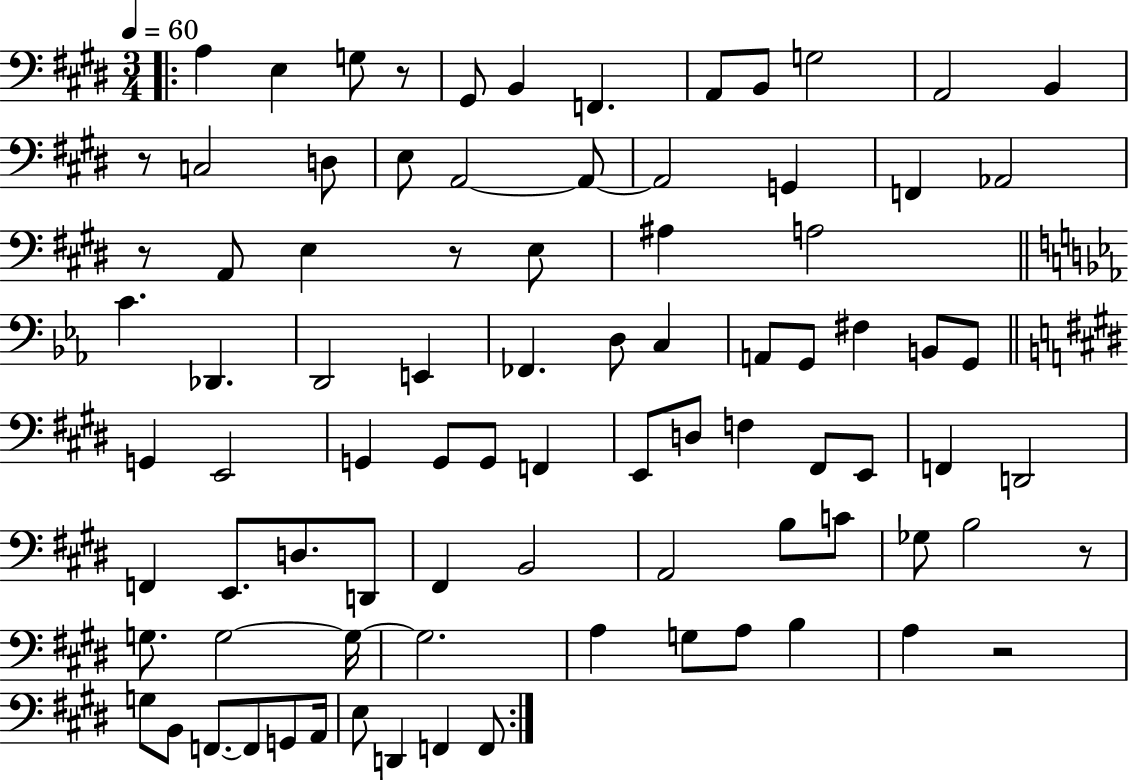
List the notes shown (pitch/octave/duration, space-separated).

A3/q E3/q G3/e R/e G#2/e B2/q F2/q. A2/e B2/e G3/h A2/h B2/q R/e C3/h D3/e E3/e A2/h A2/e A2/h G2/q F2/q Ab2/h R/e A2/e E3/q R/e E3/e A#3/q A3/h C4/q. Db2/q. D2/h E2/q Fb2/q. D3/e C3/q A2/e G2/e F#3/q B2/e G2/e G2/q E2/h G2/q G2/e G2/e F2/q E2/e D3/e F3/q F#2/e E2/e F2/q D2/h F2/q E2/e. D3/e. D2/e F#2/q B2/h A2/h B3/e C4/e Gb3/e B3/h R/e G3/e. G3/h G3/s G3/h. A3/q G3/e A3/e B3/q A3/q R/h G3/e B2/e F2/e. F2/e G2/e A2/s E3/e D2/q F2/q F2/e